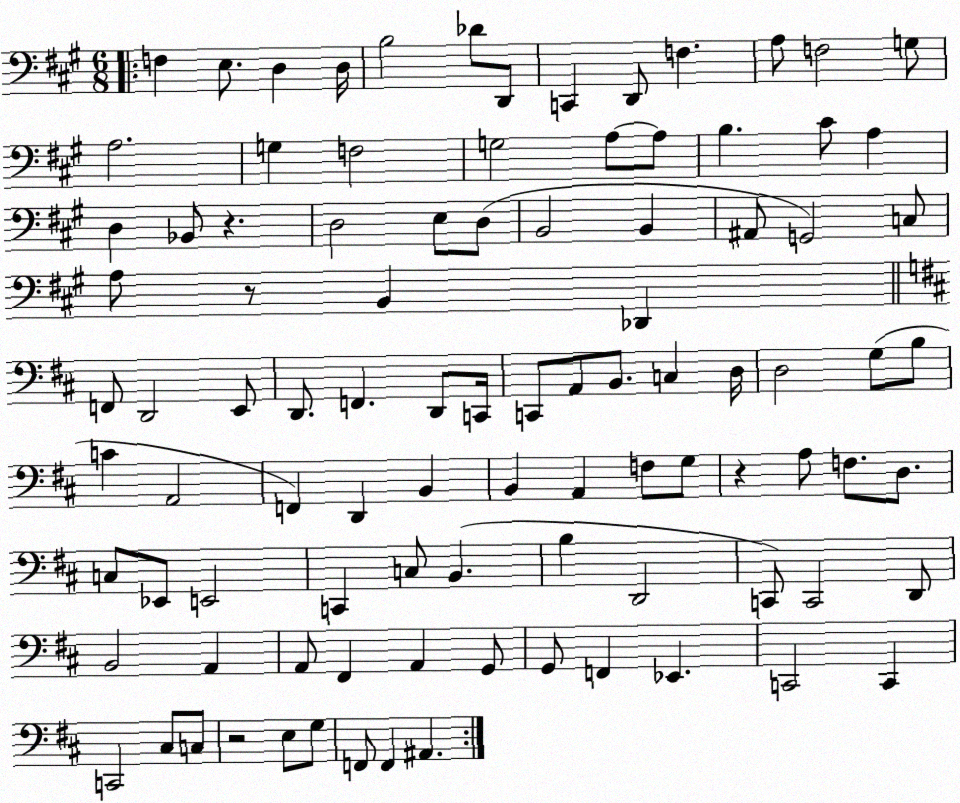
X:1
T:
M:6/8
L:1/8
K:A clef=bass
|: =F,2 E,3/2 D,2 D,/2 | B,4 _D =D,, | =C,,2 D,, =F,3 | A, =F,4 =G, |
A,6 | =G,2 =F,4 | =G,4 A,- A, | B,3 C A,2 |
D,2 _B,, z3 | D,4 E, (D, | B,,4 B,,2 | ^A,, =G,,4) =C, |
A, z B,,2 _D,,2 ||
K:D clef=bass
=F,, D,,4 E,, | D,,3/2 =F,,3 D,, =C,,/2 | =C,, A,, B,,3/2 =C,2 D,/2 | D,4 (G, B, |
=C2 A,,4 | =F,,2) D,,2 B,,2 | B,,2 A,,2 =F, G, | z2 A, =F,3/2 D,3/2 |
=C, _E,, =E,,4 | =C,,2 =C, (B,,3 | B,2 D,,4 | =C,,) =C,,4 D,, |
B,,4 A,,2 | A,, F,,2 A,,2 G,, | G,, =F,,2 _E,,3 | =C,,4 =C,,2 |
=C,,4 ^C, =C, | z4 E, G, | =F,, =F,,2 ^A,,3 :|